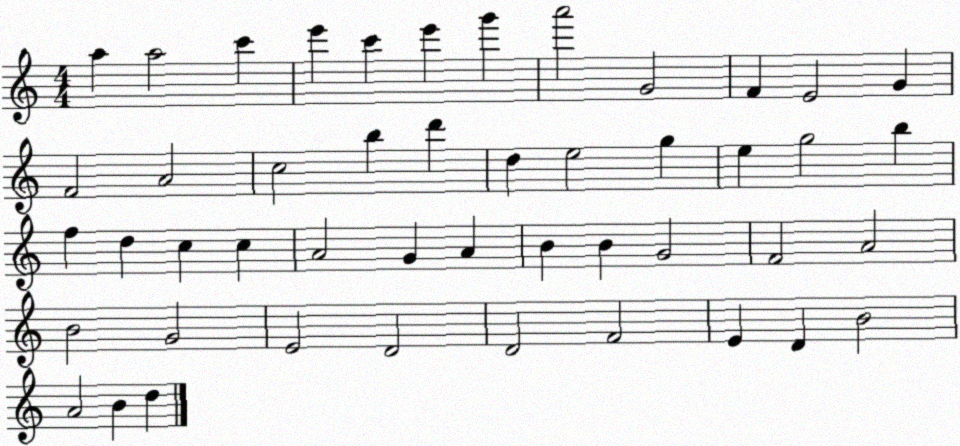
X:1
T:
M:4/4
L:1/8
K:C
a2 a4 c'2 | e'2 c'2 e'2 g'2 | a'4 G4 | F2 E4 G2 |
F4 A4 | c4 b2 d'2 | d2 e4 g2 | e2 g4 b2 |
f2 d2 c2 c2 | A4 G2 A2 | B2 B2 G4 | F4 A4 |
B4 G4 | E4 D4 | D4 F4 | E2 D2 B4 |
A4 B2 d2 |]